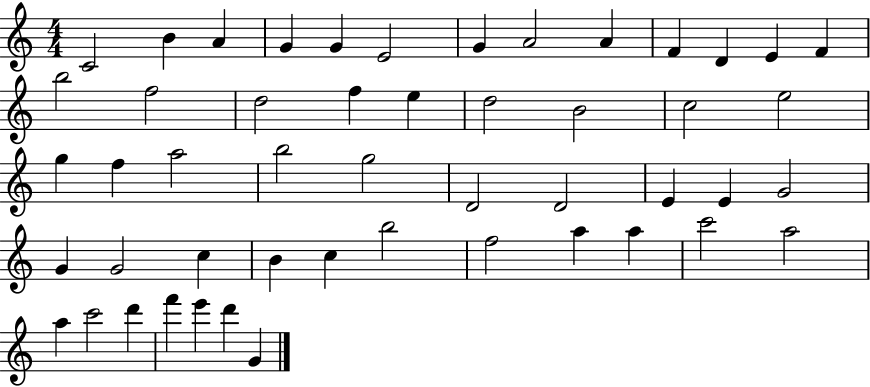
{
  \clef treble
  \numericTimeSignature
  \time 4/4
  \key c \major
  c'2 b'4 a'4 | g'4 g'4 e'2 | g'4 a'2 a'4 | f'4 d'4 e'4 f'4 | \break b''2 f''2 | d''2 f''4 e''4 | d''2 b'2 | c''2 e''2 | \break g''4 f''4 a''2 | b''2 g''2 | d'2 d'2 | e'4 e'4 g'2 | \break g'4 g'2 c''4 | b'4 c''4 b''2 | f''2 a''4 a''4 | c'''2 a''2 | \break a''4 c'''2 d'''4 | f'''4 e'''4 d'''4 g'4 | \bar "|."
}